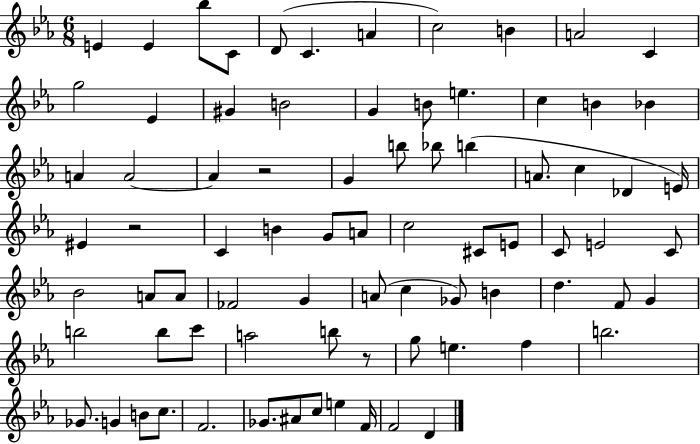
X:1
T:
M:6/8
L:1/8
K:Eb
=E2 =E2 b C | (D C3 =A2 | c4) =B2 | =A4 C2 |
g4 E2 | ^G2 =B4 | G2 =B =e3 | c2 =B2 _B2 |
=A2 =A4- | =A2 z4 | G2 =b _b (=b2 | =A3/2 c2 _D2 =E/2) |
^E2 z4 | C2 =B2 G =A | c4 ^C =E | C =E4 C |
B4 =A =A | _F4 G2 | (=A c2 _G) =B2 | d3 F G2 |
=b4 =b c' | =a4 =b z | g =e3 f2 | =b6 |
_G3/2 =G2 =B c3/2 | F6 | _G3/2 ^A c =e2 F/2 | F4 D2 |]